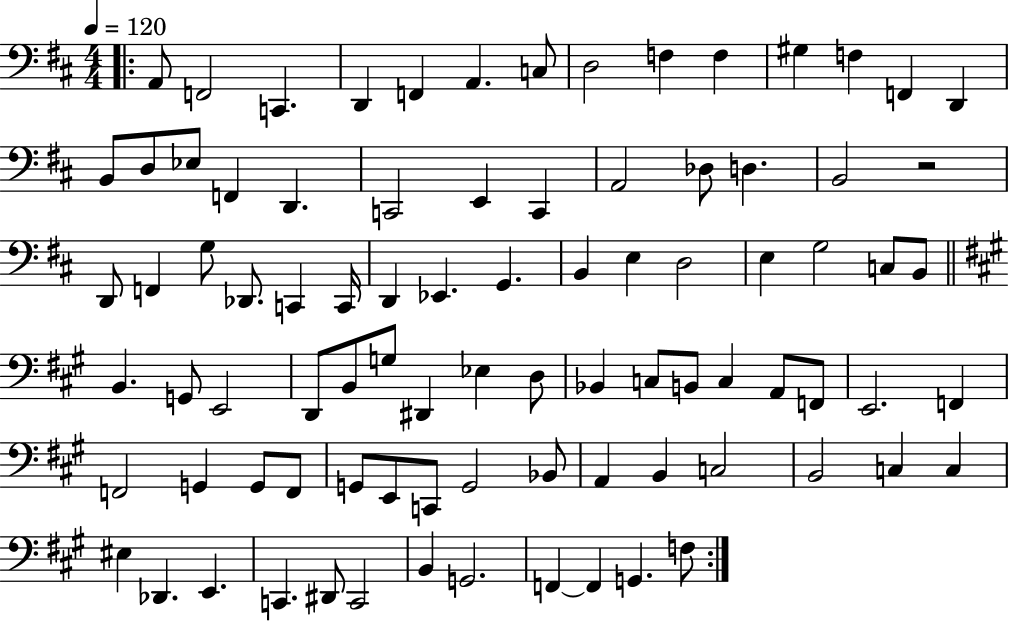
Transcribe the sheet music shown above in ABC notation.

X:1
T:
M:4/4
L:1/8
Q:1/4=120
K:D clef=bass
|: A,, =F,,4 =C,,3 | D,,2 =F,,2 A,,3 =C, | D,4 =F,2 =F,2 | ^G,2 =F,2 =F,,2 D,,2 |
B,, D, _E, =F,,2 D,,3 | =C,,4 E,,2 =C,,2 | A,,4 _D, =D,3 | B,,4 z4 |
D,, =F,,2 G, _D,,3/2 =C,,2 =C,,/2 | D,,2 _E,,3 G,,3 | B,,2 E,2 D,4 | E,2 G,4 =C, B,, ||
K:A clef=bass
B,,3 =G,, E,,4 | D,, B,, =G, ^D,,2 _E,2 =D, | _B,,2 =C, =B,, =C,2 A,, =F,, | E,,6 =F,,2 |
=F,,4 =G,,2 =G,, =F,, | =G,, E,, =C,, =G,,4 _B,, | A,,2 B,,2 =C,4 | B,,4 =C,2 =C,2 |
^E,2 _D,,3 =E,,3 | =C,,3 ^D,, =C,,4 | B,,2 =G,,6 | =F,,2- =F,,2 =G,,3 =F, :|